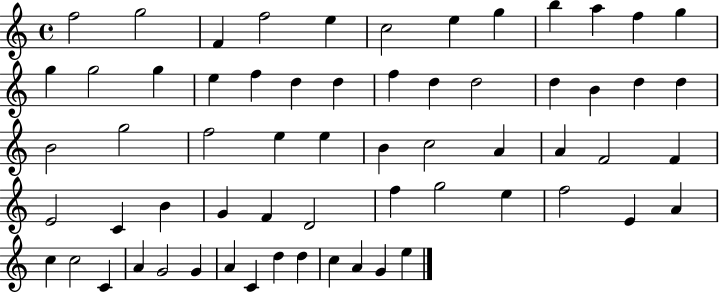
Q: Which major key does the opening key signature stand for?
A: C major